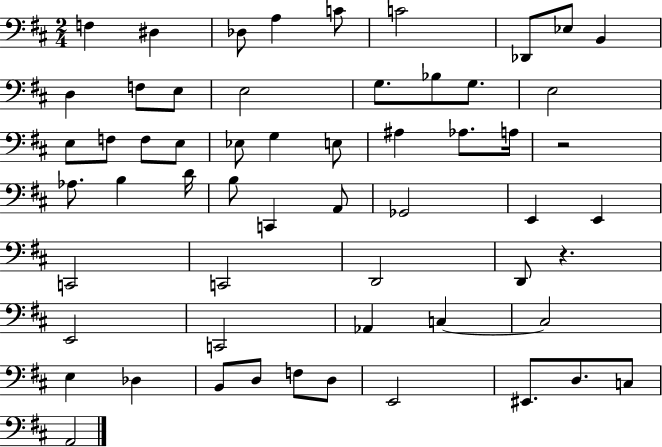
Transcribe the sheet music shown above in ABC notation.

X:1
T:
M:2/4
L:1/8
K:D clef=bass
=F,2 ^D,2 | _D, A,2 =C | =C4 | _D,, _E, B,,2 |
D,2 =F, E, | E,4 | G,3/2 _B, G,3/2 | E,4 |
E, =F, =F, E, | _E, G,2 =E, | ^A,2 _A,3/2 =A,/2 | z4 |
_A,3/2 B,2 D/2 | B, =C,,2 A,, | _G,,4 | E,,2 E,,2 |
=C,,4 | =C,,4 | D,,4 | D,, z3 |
E,,4 | =C,,4 | _A,,2 =C,2- | =C,4 |
E,2 _D,2 | B,, D, =F, D, | E,,4 | ^E,,3/2 D,3/2 =C, |
A,,4 |]